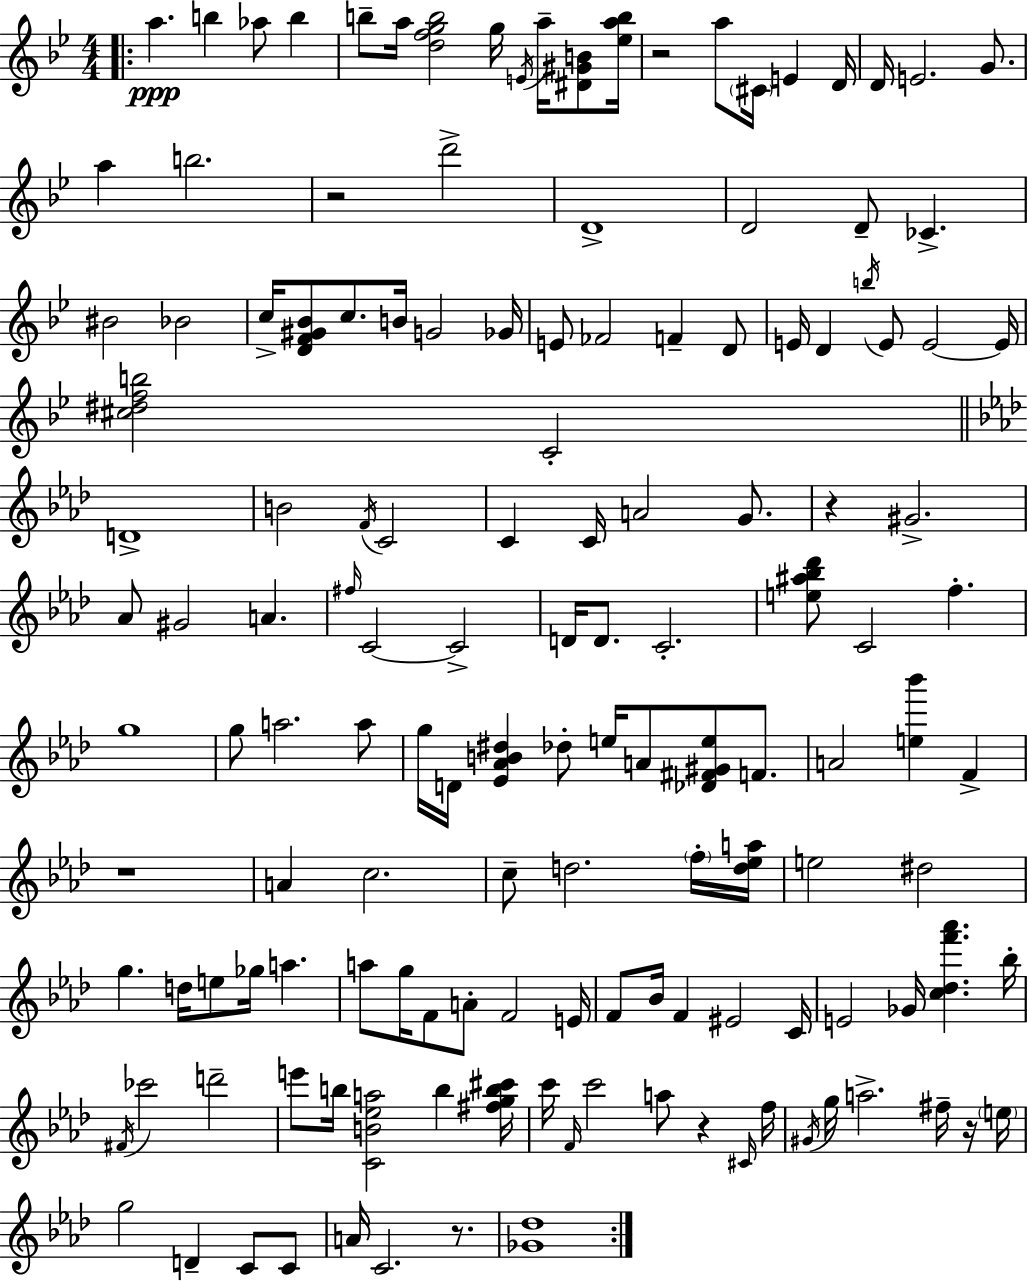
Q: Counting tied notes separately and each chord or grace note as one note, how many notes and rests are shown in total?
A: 143